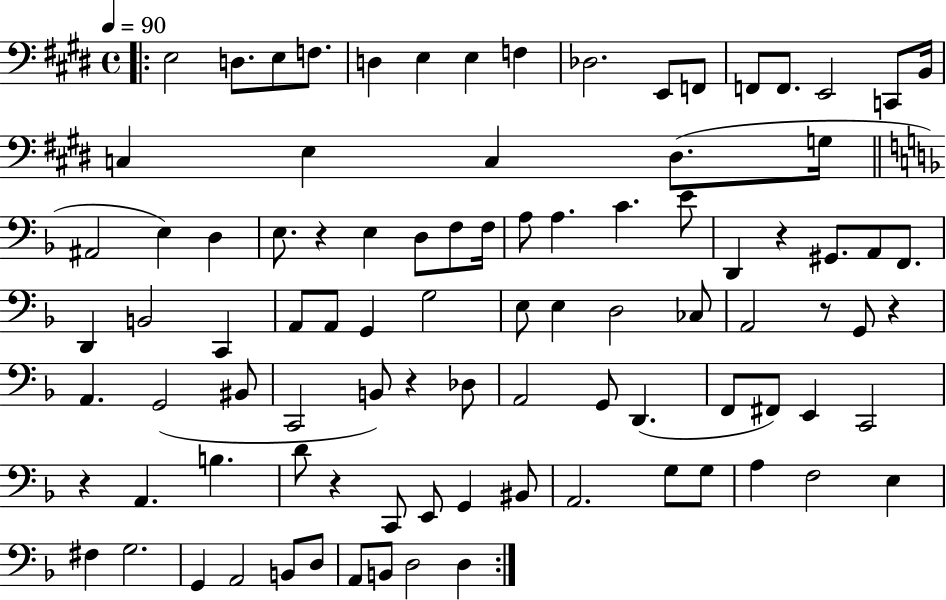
X:1
T:
M:C
L:1/8
Q:1/4=90
K:E clef=bass
|: E,4 =D,3/2 E, =F,3/2 | =D,2 E,2 E,2 =F,2 | _D,6 E,, =F,, | =F,, =F,,3/2 E,,4 =C,, B,,/2 |
=C,2 E,2 =C,2 (D,3/2 =G,/2 ||
K:Dm clef=bass
^A,,4 E,2) D,2 | E,3/2 z2 E,2 D, F, F,/2 | A, A,3 C3 E | D,,2 z2 ^G,,3/2 A,, F,,3/2 |
D,,2 =B,,4 C,,2 | A,, A,, G,,2 G,4 | E, E,2 D,4 _C, | A,,4 z G,, z2 |
A,,3 (G,,4 ^B,, | C,,4 =B,,) z2 _D, | A,,4 G,, (D,,3 | F,, ^F,,) E,,2 C,,4 |
z2 A,,3 =B,3 | D z2 C,, E,, G,,2 ^B,, | A,,6 G, G, | A,2 F,4 E,2 |
^F,2 G,6 | G,,2 A,,4 =B,, D, | A,, =B,, D,4 D,2 :|